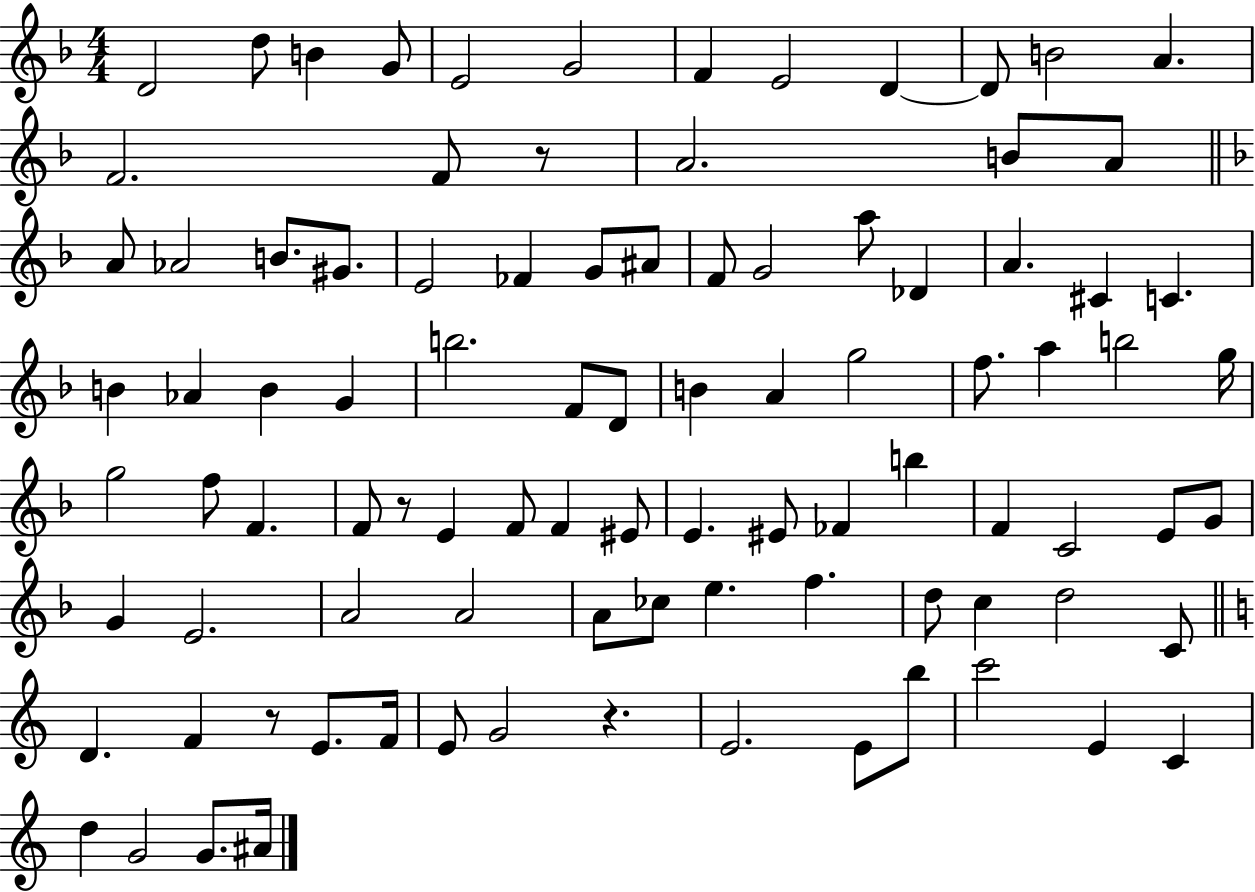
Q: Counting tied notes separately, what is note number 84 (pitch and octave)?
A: C6